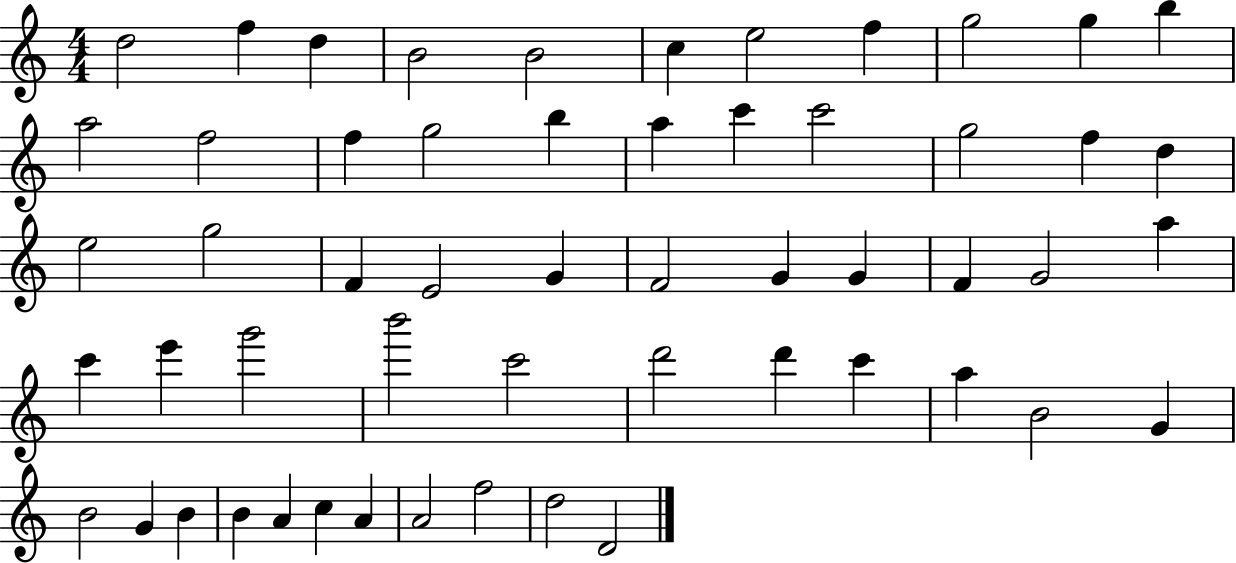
D5/h F5/q D5/q B4/h B4/h C5/q E5/h F5/q G5/h G5/q B5/q A5/h F5/h F5/q G5/h B5/q A5/q C6/q C6/h G5/h F5/q D5/q E5/h G5/h F4/q E4/h G4/q F4/h G4/q G4/q F4/q G4/h A5/q C6/q E6/q G6/h B6/h C6/h D6/h D6/q C6/q A5/q B4/h G4/q B4/h G4/q B4/q B4/q A4/q C5/q A4/q A4/h F5/h D5/h D4/h